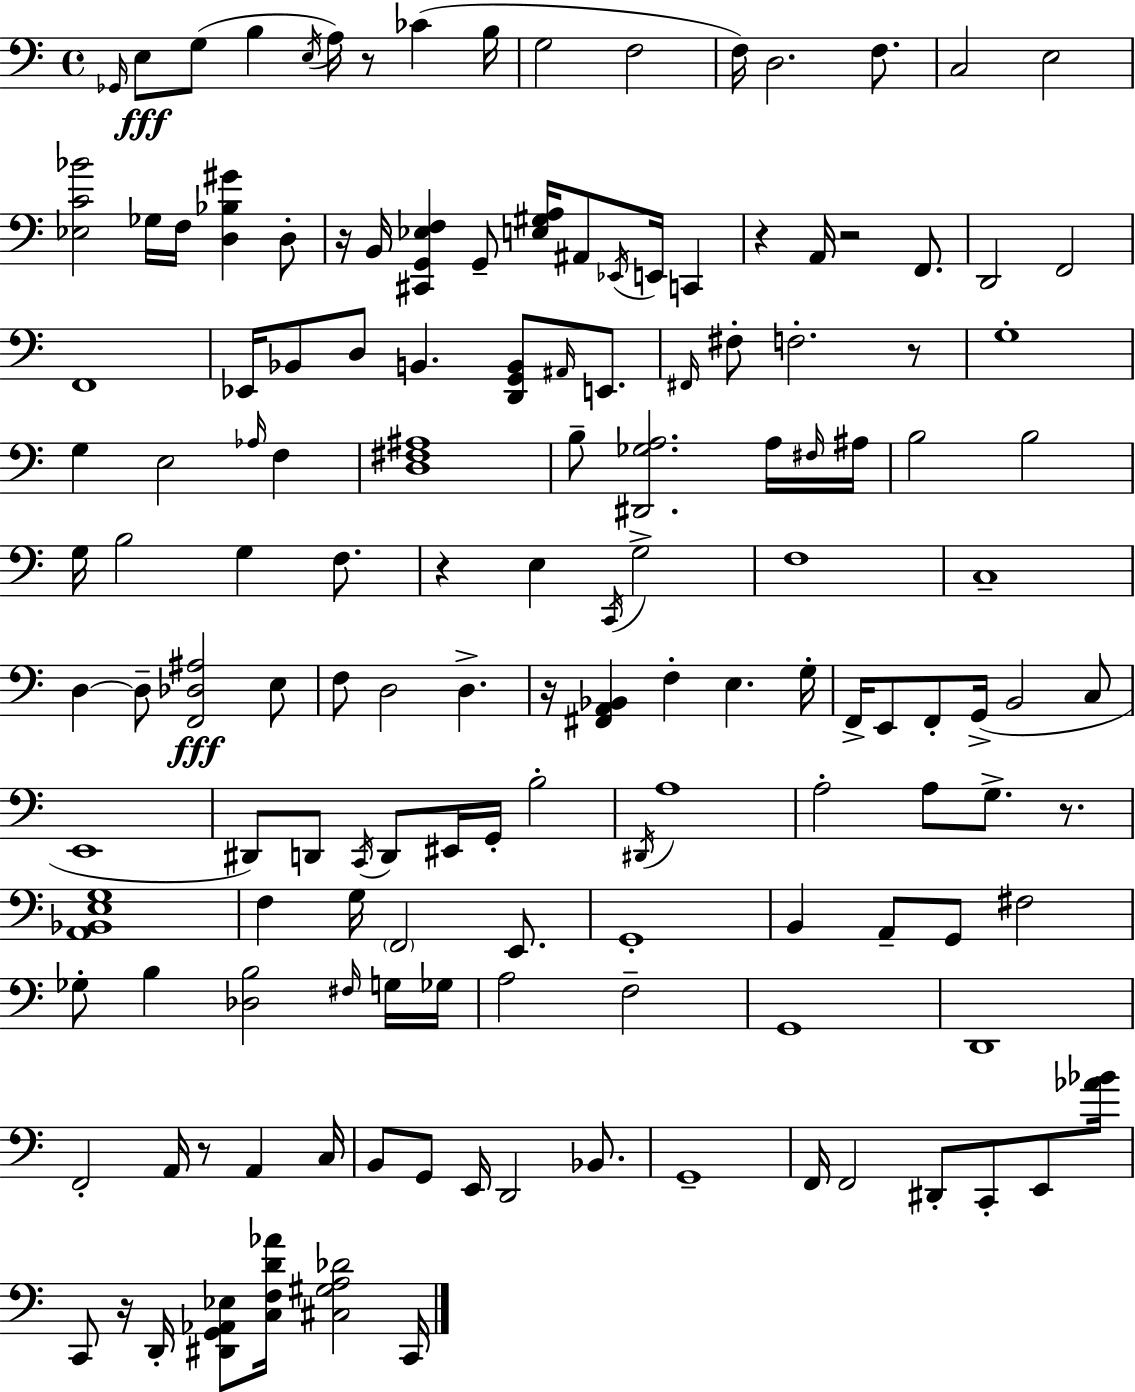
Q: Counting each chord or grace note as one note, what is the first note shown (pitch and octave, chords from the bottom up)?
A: Gb2